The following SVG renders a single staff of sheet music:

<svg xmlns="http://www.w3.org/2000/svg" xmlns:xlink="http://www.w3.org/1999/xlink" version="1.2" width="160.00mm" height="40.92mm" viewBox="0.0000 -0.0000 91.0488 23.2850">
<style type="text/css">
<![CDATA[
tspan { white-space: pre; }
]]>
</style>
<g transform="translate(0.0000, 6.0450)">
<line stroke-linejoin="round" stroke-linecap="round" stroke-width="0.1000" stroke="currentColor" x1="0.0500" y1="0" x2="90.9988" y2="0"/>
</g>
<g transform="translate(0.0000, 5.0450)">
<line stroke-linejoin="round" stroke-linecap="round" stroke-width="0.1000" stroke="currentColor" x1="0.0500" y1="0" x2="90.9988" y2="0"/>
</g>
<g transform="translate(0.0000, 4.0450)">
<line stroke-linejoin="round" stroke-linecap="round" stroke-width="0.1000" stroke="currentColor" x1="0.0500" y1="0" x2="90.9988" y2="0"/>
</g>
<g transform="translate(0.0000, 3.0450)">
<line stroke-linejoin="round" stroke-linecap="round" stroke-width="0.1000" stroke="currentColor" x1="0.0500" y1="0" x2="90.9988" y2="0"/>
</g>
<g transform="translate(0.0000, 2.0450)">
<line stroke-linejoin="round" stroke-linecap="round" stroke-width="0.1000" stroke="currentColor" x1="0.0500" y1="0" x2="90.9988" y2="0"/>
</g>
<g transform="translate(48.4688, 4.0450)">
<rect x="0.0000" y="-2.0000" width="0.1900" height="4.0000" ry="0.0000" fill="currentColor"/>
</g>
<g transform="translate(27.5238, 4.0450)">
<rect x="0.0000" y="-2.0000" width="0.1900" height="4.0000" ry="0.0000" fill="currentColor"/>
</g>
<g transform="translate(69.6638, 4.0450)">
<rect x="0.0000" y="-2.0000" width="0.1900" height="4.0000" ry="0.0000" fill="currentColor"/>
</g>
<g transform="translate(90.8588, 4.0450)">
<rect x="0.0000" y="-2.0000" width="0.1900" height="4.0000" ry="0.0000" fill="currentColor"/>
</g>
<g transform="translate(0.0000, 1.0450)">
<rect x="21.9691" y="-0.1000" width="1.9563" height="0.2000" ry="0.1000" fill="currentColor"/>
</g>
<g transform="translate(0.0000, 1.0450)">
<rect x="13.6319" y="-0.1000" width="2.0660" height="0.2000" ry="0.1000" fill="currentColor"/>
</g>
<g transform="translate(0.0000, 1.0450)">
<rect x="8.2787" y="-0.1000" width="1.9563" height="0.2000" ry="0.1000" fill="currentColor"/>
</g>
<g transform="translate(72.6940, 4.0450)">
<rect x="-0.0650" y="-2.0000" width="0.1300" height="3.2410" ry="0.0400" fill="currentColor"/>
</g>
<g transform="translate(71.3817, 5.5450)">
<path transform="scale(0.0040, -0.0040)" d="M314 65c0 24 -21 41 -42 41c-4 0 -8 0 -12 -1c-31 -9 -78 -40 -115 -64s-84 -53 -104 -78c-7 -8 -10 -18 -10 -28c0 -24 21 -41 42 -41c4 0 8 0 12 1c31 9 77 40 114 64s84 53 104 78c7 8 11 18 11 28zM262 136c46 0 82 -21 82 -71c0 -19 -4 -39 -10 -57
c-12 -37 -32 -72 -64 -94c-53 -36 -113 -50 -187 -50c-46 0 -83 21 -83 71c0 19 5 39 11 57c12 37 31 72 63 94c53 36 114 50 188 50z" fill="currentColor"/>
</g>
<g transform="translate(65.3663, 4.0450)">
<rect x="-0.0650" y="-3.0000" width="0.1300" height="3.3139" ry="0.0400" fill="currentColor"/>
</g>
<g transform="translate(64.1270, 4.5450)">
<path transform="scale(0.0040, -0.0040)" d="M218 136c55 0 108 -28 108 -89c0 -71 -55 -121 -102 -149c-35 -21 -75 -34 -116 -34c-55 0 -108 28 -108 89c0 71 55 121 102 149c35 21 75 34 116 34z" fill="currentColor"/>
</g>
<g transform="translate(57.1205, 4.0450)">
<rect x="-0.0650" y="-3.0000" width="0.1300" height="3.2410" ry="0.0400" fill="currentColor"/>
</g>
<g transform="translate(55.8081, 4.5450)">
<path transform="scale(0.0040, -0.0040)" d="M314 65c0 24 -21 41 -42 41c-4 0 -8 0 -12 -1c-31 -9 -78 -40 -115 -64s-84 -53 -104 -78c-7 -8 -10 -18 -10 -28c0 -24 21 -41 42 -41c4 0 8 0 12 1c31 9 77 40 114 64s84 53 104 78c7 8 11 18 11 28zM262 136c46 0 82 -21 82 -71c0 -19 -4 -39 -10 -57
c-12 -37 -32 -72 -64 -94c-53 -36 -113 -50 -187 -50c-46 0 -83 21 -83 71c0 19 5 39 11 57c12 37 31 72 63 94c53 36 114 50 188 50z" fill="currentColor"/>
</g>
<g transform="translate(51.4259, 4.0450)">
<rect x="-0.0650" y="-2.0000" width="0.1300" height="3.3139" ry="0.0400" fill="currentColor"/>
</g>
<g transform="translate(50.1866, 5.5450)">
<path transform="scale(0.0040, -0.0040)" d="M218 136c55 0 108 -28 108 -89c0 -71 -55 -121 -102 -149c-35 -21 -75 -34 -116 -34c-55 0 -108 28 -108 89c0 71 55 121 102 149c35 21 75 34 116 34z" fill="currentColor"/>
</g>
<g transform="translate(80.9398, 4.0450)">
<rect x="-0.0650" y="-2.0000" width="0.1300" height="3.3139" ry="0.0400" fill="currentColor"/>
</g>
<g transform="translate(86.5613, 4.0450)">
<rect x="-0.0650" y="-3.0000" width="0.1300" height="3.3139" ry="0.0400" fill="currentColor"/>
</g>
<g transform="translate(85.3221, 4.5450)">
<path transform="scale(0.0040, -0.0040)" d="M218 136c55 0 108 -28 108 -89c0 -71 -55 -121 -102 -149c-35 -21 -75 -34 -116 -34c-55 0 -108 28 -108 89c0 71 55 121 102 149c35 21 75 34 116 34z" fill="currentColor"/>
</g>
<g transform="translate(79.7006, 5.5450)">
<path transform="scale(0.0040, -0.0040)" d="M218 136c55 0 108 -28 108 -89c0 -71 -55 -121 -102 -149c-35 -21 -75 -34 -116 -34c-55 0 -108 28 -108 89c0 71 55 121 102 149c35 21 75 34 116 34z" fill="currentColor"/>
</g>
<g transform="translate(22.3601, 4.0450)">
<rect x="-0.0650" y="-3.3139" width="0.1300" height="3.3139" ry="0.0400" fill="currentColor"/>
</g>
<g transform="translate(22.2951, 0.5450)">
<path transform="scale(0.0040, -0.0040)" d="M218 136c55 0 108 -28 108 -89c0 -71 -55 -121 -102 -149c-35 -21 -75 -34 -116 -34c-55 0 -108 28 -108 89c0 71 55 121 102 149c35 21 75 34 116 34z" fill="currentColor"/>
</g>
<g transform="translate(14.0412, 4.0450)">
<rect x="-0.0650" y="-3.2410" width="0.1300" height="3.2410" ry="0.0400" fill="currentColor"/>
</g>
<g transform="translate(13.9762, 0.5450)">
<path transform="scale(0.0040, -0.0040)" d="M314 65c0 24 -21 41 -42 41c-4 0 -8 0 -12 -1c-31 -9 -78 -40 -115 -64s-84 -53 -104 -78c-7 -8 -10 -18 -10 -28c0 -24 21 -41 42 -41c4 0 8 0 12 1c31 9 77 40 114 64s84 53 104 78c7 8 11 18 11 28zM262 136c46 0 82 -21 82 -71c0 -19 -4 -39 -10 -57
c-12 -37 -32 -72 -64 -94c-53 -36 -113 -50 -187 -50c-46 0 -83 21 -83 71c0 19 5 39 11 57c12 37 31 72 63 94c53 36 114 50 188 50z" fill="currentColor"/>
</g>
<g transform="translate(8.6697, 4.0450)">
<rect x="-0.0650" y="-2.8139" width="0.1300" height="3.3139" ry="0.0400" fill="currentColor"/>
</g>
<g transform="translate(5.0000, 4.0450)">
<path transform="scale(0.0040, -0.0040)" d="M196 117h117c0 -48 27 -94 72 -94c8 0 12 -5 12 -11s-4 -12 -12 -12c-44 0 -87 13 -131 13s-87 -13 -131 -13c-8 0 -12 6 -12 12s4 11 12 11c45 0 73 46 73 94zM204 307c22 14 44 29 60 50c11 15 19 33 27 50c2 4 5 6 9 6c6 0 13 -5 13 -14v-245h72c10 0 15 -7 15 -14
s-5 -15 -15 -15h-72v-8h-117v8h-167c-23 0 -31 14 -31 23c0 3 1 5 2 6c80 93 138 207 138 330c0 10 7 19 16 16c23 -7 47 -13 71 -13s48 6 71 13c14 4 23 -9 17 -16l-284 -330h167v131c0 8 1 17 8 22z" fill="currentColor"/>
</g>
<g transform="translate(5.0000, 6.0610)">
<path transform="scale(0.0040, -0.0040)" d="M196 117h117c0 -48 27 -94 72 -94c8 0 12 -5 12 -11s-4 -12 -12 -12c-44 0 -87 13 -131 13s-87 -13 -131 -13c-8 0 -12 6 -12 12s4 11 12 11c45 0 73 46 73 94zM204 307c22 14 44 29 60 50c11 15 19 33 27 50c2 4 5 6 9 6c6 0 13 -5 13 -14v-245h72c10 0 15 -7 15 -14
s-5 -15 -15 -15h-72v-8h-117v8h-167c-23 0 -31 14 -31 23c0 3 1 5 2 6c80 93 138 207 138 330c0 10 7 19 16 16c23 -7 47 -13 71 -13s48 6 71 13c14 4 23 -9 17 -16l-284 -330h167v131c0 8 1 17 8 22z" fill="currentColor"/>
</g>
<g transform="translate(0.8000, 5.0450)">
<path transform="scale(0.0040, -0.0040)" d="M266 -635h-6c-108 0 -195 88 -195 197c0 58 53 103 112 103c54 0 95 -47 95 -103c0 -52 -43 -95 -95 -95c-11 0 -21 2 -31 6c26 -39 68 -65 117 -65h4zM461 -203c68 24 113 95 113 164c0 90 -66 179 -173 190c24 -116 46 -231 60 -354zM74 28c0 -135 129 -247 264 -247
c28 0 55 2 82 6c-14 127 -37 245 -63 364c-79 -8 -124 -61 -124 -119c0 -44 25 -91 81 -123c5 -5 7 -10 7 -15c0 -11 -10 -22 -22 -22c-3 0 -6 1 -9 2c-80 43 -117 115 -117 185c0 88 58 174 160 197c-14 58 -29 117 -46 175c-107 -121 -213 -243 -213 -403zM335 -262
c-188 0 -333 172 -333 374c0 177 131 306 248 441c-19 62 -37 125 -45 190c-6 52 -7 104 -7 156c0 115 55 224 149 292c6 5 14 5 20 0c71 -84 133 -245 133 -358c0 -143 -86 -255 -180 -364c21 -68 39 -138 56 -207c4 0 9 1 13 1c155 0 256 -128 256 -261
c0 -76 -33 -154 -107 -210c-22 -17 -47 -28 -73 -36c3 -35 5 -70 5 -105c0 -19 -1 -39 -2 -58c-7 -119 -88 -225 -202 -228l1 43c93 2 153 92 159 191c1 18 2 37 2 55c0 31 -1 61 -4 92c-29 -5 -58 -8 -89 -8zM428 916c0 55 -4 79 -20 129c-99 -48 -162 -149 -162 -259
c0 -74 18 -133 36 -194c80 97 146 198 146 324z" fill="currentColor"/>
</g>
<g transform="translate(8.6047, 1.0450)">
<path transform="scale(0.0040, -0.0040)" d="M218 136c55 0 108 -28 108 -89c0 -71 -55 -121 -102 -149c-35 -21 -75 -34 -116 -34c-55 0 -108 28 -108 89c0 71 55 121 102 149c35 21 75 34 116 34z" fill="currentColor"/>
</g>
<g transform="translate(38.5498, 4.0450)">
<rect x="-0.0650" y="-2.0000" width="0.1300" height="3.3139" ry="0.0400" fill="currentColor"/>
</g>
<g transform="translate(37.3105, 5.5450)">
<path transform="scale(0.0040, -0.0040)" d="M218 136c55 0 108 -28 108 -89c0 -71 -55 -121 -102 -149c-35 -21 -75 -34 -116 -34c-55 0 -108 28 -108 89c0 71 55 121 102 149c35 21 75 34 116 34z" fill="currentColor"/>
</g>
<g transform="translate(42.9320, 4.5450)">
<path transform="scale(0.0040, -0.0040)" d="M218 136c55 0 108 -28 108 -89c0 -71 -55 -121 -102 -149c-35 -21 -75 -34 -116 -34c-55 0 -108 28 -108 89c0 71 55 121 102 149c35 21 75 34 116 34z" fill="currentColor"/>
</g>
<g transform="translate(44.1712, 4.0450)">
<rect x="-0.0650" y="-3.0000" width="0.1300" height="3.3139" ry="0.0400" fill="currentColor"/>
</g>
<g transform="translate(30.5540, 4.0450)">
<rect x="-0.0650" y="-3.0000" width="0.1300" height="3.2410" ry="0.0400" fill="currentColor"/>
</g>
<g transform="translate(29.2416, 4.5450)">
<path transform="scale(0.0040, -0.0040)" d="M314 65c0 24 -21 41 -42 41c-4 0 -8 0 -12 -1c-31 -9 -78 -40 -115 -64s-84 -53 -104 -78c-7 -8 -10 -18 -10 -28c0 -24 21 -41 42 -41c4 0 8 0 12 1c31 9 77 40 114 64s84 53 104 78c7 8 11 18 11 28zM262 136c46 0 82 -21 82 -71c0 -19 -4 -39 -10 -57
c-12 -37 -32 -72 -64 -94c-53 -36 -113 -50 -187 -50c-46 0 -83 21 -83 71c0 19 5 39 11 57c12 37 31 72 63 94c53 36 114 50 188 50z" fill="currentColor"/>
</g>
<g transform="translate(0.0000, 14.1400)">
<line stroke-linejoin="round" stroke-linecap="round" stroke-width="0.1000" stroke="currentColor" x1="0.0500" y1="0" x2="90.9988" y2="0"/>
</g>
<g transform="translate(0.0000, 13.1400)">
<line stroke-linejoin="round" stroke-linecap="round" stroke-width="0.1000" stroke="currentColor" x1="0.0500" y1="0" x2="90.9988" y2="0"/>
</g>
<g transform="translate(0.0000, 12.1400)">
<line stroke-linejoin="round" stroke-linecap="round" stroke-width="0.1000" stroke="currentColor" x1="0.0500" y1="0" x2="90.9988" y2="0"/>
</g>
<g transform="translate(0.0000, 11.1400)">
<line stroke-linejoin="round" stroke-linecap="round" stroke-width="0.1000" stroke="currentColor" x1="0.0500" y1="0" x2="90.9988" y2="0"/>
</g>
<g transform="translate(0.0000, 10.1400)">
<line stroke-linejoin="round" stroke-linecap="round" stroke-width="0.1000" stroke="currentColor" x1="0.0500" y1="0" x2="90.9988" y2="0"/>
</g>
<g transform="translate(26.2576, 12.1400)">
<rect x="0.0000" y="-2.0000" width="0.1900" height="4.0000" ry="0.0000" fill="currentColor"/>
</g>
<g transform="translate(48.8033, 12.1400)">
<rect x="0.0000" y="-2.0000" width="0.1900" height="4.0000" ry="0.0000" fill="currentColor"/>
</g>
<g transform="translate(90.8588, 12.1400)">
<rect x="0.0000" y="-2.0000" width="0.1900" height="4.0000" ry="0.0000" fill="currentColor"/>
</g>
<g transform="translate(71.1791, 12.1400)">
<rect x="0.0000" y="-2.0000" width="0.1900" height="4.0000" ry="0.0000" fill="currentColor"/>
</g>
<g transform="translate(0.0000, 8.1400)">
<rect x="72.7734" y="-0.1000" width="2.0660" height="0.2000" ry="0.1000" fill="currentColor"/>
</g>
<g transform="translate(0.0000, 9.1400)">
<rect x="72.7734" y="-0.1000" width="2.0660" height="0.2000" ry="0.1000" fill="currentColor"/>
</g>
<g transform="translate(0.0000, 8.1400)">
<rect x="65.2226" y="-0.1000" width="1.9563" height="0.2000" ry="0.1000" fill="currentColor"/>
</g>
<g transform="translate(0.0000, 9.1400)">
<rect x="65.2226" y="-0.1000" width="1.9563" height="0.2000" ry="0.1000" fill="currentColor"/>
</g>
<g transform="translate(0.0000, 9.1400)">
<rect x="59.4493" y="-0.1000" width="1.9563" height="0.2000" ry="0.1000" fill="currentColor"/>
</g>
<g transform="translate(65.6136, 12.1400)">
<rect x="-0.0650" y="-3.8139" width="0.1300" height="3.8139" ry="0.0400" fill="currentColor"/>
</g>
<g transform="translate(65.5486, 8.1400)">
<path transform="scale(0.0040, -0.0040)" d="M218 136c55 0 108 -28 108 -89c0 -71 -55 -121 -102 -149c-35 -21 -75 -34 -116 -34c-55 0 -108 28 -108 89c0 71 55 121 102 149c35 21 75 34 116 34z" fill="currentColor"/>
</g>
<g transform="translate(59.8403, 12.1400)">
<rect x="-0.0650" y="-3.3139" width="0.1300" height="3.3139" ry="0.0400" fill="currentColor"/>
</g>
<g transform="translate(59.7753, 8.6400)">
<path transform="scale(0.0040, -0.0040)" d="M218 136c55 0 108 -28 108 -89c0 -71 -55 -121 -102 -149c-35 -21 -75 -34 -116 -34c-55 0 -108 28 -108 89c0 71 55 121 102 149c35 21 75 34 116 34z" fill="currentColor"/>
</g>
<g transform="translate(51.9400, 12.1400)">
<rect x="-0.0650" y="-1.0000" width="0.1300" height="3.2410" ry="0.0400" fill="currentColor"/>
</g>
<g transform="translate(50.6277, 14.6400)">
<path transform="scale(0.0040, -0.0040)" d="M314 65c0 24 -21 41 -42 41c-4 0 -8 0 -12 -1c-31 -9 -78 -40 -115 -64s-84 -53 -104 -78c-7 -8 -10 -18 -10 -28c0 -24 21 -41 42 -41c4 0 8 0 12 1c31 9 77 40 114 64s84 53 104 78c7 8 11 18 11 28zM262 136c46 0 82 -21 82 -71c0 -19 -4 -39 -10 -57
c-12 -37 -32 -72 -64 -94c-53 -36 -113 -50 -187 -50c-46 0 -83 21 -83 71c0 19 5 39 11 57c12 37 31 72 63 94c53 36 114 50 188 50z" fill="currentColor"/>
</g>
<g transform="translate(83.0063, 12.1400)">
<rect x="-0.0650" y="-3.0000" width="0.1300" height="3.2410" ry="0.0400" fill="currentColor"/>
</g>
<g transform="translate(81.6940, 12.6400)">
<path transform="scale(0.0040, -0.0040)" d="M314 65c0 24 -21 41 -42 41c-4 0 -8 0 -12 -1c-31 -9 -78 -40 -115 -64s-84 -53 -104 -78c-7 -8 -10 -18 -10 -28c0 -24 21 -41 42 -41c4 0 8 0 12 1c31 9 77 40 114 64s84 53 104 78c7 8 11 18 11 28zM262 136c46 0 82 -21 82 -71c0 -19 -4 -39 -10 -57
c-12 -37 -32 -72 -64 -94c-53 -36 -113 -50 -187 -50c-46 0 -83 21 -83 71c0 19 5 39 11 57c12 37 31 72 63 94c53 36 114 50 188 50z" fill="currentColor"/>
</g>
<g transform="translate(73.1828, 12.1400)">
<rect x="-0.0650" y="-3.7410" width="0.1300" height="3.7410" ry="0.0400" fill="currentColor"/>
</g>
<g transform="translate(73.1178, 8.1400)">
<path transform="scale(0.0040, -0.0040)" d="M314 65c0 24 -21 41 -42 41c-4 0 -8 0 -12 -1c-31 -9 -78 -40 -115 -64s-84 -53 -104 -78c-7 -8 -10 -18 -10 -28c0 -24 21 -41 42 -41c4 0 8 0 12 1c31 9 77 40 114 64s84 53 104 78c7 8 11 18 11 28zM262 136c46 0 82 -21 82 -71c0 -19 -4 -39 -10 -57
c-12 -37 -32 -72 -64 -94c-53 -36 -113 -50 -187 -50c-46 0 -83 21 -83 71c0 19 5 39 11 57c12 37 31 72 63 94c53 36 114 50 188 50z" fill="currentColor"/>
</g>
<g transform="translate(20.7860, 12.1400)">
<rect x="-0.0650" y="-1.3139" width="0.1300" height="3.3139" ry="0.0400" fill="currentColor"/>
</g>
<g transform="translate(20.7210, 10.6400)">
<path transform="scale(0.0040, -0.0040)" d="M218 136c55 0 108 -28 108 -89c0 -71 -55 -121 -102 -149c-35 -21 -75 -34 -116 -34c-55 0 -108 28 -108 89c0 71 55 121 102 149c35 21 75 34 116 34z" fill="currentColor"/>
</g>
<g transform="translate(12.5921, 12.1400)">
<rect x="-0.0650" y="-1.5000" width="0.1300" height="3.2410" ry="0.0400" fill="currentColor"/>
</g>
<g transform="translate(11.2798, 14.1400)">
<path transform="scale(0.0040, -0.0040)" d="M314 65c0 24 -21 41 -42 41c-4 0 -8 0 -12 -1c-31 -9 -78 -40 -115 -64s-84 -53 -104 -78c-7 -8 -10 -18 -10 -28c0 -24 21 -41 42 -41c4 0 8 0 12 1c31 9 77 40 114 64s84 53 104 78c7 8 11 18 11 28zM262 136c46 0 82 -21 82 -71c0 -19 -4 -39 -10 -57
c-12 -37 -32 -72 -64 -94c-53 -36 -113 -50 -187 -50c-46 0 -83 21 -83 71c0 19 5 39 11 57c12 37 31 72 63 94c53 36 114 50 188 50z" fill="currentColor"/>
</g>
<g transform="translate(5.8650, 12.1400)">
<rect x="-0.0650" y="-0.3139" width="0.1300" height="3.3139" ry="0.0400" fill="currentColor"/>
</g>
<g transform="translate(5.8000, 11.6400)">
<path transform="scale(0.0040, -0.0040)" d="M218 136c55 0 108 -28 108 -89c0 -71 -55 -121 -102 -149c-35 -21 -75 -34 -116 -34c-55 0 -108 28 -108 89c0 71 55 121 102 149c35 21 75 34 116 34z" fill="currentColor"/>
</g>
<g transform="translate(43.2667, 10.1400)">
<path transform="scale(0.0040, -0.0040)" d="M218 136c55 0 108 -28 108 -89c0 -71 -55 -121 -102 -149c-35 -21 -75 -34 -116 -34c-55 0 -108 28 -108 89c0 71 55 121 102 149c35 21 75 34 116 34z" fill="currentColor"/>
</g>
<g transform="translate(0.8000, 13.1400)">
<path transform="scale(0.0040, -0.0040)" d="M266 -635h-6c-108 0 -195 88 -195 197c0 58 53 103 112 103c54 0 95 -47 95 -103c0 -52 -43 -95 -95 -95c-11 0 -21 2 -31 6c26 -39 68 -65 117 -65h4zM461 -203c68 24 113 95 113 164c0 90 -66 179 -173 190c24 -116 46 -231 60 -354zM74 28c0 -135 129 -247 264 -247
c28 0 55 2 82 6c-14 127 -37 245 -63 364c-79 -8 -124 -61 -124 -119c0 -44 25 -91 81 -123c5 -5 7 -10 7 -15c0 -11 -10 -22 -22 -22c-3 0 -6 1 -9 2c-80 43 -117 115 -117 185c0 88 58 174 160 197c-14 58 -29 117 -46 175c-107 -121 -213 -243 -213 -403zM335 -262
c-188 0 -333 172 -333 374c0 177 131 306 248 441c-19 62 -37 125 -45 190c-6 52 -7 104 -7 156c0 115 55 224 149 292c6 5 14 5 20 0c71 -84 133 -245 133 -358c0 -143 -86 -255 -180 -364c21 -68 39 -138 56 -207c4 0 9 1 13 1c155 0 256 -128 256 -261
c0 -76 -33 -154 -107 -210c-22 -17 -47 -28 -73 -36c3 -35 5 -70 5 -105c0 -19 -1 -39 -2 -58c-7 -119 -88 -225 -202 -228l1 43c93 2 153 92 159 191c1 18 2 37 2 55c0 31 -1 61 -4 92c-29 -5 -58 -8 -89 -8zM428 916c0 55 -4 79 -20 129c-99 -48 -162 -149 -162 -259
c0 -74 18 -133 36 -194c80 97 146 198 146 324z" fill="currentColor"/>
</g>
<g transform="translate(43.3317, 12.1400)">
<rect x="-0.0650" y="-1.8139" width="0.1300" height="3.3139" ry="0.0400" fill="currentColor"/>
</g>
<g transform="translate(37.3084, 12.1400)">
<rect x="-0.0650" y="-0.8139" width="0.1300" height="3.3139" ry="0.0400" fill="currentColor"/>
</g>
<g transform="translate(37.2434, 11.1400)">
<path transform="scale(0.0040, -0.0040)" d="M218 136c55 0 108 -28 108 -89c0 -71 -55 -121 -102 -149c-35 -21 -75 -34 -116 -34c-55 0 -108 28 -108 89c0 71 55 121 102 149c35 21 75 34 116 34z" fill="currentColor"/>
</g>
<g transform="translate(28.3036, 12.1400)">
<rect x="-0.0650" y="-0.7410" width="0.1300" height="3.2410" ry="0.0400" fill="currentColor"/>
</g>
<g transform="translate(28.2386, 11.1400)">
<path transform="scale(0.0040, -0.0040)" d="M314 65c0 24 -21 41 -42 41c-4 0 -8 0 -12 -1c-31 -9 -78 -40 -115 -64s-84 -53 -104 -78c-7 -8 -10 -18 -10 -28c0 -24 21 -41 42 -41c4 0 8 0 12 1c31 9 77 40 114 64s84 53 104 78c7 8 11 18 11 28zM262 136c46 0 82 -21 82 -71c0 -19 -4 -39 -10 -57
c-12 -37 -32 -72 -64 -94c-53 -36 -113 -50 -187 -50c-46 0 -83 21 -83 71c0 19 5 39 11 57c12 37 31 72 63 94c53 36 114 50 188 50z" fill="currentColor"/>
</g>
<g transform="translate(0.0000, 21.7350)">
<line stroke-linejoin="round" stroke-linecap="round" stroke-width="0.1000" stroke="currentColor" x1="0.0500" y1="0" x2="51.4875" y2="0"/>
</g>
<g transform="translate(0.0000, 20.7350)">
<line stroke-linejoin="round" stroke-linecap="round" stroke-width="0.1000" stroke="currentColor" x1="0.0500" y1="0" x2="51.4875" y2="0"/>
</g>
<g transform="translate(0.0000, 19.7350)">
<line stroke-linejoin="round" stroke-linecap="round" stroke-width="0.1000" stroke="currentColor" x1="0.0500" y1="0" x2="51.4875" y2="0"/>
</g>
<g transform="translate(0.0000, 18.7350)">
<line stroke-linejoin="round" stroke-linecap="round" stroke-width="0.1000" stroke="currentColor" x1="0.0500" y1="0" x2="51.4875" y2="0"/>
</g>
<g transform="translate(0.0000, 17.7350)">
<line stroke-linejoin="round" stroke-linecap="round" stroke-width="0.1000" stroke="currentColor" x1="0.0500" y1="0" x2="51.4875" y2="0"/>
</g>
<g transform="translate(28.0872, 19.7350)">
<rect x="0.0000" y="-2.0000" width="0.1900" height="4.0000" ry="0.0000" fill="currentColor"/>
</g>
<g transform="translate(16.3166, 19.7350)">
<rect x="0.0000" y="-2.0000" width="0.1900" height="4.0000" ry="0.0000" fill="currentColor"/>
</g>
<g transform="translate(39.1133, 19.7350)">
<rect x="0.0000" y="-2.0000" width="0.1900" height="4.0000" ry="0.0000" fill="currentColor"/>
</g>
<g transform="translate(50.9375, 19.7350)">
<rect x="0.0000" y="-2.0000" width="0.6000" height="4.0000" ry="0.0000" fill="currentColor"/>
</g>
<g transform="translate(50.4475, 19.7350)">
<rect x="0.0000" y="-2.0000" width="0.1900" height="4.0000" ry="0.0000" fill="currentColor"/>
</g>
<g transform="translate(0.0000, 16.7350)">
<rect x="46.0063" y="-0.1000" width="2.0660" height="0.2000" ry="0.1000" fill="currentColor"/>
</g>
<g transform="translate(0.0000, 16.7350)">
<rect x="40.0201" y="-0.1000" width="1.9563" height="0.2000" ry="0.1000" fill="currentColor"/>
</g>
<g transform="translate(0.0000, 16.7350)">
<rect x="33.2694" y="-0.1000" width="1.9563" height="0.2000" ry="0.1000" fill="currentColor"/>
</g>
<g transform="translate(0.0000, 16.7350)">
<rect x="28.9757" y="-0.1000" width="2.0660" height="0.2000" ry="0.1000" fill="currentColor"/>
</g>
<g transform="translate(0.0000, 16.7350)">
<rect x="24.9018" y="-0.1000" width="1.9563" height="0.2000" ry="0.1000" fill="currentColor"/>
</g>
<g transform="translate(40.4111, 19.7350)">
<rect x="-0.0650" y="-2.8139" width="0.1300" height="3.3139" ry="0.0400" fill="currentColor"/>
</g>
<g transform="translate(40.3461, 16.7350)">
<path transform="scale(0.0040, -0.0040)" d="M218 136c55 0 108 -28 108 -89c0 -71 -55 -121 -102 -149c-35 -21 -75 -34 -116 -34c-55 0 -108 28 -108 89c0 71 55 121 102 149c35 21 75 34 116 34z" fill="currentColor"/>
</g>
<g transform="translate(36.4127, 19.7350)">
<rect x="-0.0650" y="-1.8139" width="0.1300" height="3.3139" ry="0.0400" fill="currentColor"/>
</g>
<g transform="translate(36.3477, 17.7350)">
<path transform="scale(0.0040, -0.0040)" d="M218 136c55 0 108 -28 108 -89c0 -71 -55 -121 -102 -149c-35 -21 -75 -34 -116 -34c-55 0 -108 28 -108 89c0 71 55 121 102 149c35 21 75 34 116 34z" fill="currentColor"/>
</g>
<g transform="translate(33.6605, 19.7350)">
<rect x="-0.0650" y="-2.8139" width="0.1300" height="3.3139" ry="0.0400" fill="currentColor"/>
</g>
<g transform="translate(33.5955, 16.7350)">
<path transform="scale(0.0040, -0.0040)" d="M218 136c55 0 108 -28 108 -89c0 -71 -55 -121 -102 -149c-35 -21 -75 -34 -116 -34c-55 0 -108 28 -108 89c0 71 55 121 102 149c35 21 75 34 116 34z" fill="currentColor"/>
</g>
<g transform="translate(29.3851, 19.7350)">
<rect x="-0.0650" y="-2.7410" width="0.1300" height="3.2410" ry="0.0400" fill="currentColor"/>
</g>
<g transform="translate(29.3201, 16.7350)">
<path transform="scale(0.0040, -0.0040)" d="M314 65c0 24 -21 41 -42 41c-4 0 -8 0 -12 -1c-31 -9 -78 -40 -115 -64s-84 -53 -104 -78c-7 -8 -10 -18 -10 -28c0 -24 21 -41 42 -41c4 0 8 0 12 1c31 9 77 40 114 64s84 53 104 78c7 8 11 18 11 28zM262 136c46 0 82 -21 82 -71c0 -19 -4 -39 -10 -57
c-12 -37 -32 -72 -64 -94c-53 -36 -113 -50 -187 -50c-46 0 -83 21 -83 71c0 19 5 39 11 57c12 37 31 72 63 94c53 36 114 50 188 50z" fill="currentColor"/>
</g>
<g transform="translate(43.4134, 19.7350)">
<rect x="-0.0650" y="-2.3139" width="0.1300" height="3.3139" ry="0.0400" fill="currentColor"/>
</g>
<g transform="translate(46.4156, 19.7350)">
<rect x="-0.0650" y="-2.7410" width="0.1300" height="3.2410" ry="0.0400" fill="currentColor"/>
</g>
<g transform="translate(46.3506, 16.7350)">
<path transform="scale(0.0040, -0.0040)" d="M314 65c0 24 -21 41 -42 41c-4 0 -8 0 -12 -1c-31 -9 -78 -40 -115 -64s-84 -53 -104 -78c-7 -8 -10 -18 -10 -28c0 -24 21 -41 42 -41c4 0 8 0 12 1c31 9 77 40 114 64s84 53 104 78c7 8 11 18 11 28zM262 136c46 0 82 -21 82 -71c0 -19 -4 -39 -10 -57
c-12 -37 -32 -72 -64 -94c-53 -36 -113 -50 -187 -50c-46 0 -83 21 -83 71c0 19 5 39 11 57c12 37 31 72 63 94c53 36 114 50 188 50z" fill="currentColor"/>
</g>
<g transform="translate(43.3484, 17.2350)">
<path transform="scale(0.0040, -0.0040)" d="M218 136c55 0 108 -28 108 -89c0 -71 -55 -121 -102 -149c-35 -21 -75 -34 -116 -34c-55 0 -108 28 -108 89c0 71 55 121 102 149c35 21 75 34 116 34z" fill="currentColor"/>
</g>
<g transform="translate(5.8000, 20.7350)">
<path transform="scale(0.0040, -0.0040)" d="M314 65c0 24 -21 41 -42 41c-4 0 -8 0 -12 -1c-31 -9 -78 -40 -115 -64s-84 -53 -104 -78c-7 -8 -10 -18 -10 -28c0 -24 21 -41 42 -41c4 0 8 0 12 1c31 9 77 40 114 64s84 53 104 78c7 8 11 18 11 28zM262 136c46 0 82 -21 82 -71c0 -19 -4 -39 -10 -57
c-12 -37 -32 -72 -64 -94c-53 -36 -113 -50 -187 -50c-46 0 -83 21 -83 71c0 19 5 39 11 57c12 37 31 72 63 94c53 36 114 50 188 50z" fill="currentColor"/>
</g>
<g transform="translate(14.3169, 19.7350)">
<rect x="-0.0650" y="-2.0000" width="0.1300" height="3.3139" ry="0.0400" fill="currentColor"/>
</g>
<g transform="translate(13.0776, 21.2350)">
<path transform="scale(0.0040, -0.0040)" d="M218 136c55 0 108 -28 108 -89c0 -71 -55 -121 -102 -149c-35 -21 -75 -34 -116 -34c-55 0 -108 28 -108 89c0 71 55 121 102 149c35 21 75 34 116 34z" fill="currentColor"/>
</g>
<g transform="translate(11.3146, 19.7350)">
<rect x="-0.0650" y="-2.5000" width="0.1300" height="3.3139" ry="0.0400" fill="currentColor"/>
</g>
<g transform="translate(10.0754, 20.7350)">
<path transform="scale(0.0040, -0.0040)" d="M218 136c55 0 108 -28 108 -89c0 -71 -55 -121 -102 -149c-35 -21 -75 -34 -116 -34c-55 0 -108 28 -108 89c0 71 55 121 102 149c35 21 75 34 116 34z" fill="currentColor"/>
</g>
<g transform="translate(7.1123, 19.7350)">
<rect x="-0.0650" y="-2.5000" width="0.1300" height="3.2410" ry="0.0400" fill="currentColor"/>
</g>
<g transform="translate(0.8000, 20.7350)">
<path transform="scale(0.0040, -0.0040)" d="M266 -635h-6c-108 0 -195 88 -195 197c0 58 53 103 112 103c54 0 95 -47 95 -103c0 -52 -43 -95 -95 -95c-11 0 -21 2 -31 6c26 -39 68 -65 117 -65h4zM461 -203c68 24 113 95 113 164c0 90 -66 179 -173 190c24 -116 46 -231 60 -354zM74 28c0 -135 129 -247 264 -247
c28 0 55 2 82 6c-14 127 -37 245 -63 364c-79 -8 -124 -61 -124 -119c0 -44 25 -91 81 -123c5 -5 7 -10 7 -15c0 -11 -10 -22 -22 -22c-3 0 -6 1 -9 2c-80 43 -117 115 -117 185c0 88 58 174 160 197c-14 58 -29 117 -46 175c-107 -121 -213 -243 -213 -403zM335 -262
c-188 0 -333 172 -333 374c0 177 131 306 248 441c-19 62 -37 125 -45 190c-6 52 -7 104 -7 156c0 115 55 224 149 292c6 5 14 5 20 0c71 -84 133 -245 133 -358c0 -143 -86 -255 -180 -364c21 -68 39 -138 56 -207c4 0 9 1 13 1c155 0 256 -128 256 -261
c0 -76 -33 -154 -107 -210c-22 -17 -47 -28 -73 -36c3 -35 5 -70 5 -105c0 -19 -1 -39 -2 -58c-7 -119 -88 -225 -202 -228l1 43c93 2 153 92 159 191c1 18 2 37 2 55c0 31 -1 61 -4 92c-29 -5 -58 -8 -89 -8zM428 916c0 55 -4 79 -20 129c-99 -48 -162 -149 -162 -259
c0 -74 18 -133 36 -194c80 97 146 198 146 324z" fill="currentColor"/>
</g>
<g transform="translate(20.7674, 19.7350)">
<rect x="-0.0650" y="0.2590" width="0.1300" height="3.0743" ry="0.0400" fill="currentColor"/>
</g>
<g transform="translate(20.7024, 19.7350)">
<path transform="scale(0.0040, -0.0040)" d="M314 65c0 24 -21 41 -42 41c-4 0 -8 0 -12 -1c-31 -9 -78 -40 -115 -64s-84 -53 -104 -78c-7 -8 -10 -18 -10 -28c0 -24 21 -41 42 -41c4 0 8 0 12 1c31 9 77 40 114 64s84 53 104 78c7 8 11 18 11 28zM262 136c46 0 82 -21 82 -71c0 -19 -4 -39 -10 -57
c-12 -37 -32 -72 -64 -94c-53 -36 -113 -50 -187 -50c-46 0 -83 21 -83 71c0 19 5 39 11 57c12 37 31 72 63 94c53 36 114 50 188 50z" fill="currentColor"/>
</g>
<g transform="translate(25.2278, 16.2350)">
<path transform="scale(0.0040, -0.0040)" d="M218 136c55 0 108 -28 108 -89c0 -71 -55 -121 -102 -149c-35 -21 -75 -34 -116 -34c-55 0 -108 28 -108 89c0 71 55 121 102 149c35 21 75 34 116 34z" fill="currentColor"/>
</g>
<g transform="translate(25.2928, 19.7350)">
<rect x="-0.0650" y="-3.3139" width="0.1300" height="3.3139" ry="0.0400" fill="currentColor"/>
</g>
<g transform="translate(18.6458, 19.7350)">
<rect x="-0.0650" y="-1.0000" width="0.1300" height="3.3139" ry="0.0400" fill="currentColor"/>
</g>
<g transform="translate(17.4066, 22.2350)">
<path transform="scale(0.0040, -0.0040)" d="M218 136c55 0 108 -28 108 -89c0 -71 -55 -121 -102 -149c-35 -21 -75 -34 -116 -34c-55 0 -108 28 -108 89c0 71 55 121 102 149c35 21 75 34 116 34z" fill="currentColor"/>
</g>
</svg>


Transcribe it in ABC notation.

X:1
T:
M:4/4
L:1/8
K:C
a2 b4 b2 | A4 F2 A2 | F2 A4 A2 | F4 F2 A2 |
c2 E4 e2 | d4 d2 f2 | D4 b2 c'2 | c'4 A4 |
G4 G2 F2 | D2 B4 b2 | a4 a2 f2 | a2 g2 a4 |]